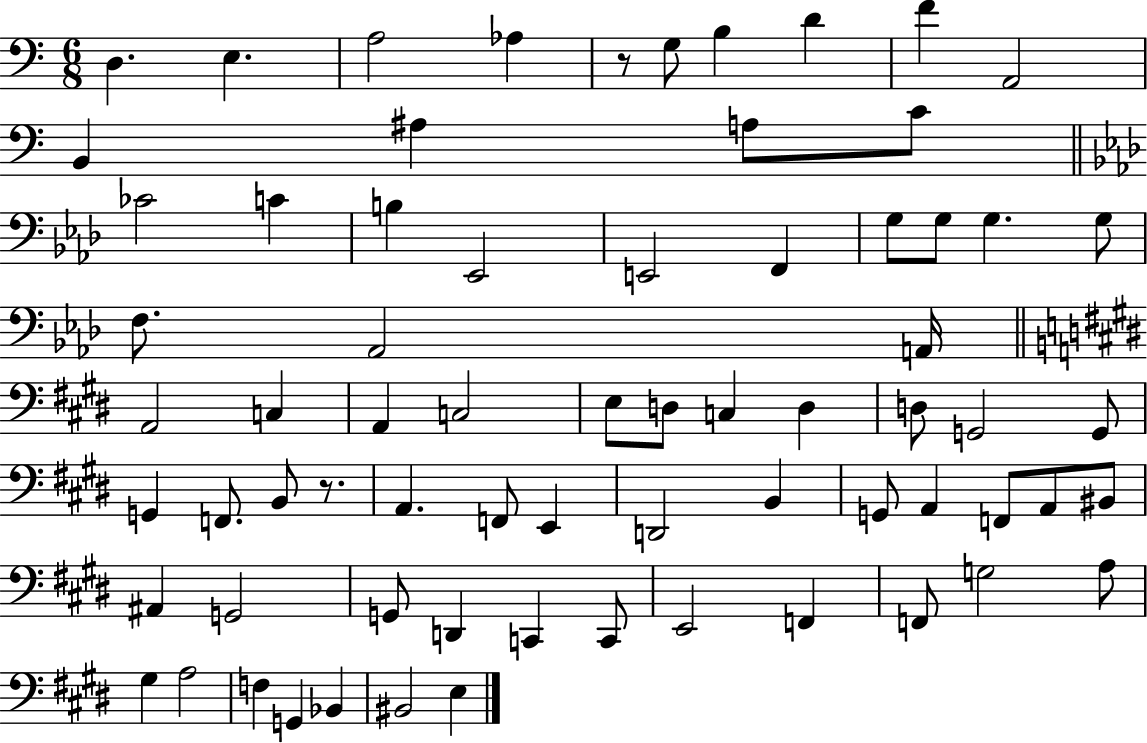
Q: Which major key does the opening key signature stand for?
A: C major